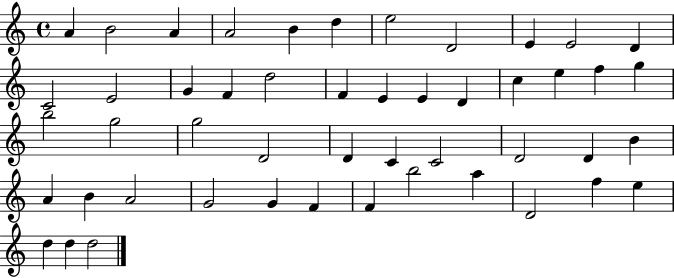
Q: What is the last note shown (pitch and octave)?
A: D5